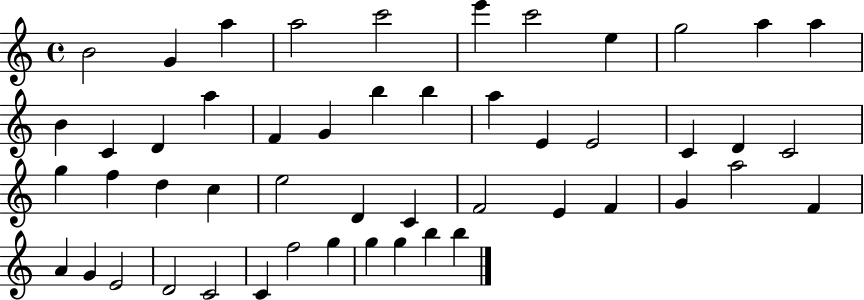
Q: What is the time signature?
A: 4/4